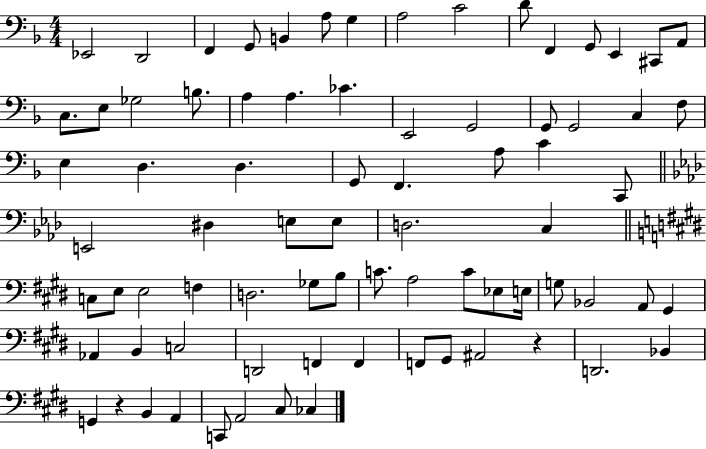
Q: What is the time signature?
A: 4/4